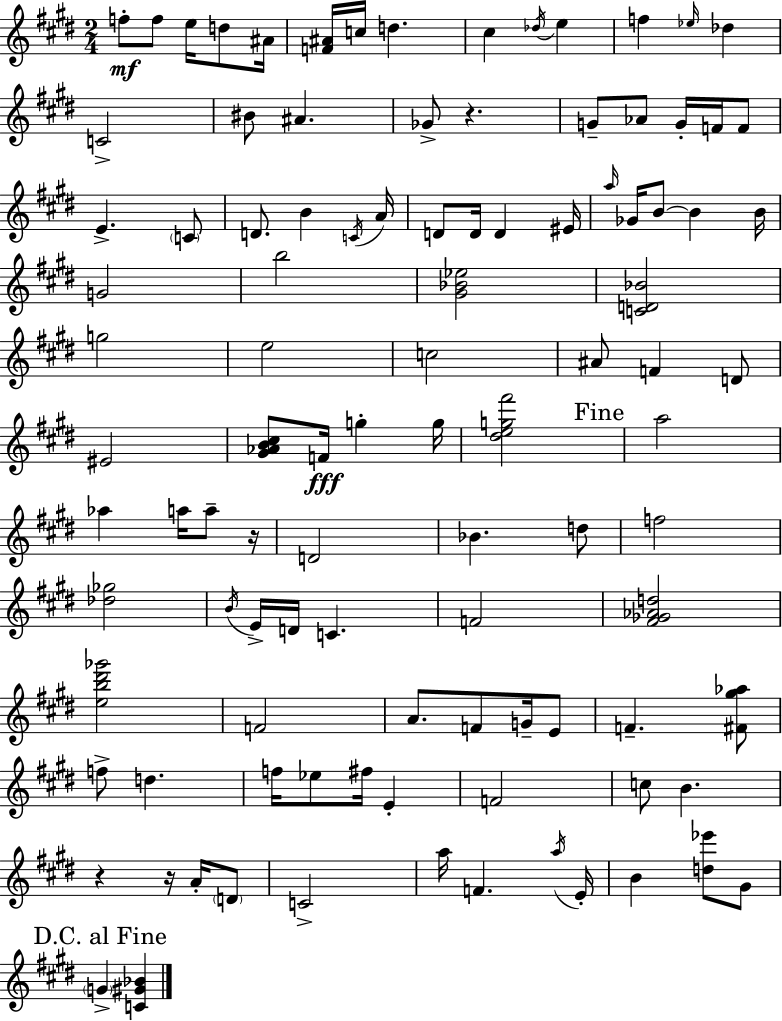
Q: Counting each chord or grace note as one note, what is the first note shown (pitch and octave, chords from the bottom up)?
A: F5